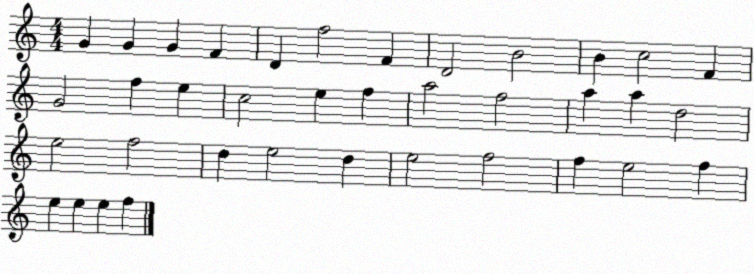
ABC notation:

X:1
T:
M:4/4
L:1/8
K:C
G2 G2 G2 F2 | D2 f4 F2 | D4 B4 | B2 c4 F2 |
G4 f2 e2 | c4 e2 f2 | a4 f4 | a2 a2 d4 |
e4 f4 | d2 e4 d2 | e4 f4 | f2 e4 f2 |
e2 e2 e2 f2 |]